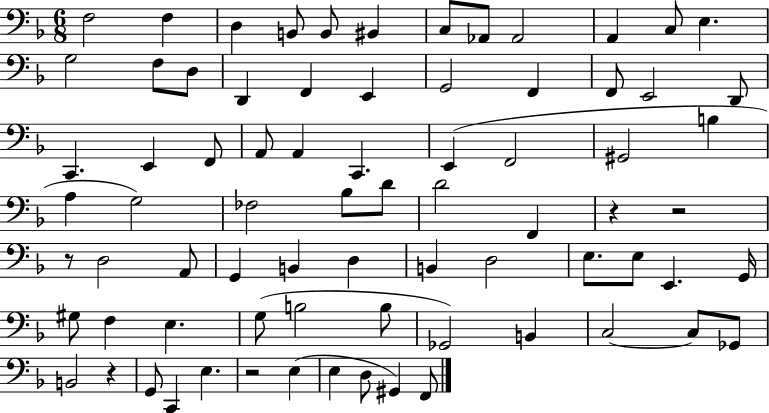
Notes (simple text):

F3/h F3/q D3/q B2/e B2/e B#2/q C3/e Ab2/e Ab2/h A2/q C3/e E3/q. G3/h F3/e D3/e D2/q F2/q E2/q G2/h F2/q F2/e E2/h D2/e C2/q. E2/q F2/e A2/e A2/q C2/q. E2/q F2/h G#2/h B3/q A3/q G3/h Fb3/h Bb3/e D4/e D4/h F2/q R/q R/h R/e D3/h A2/e G2/q B2/q D3/q B2/q D3/h E3/e. E3/e E2/q. G2/s G#3/e F3/q E3/q. G3/e B3/h B3/e Gb2/h B2/q C3/h C3/e Gb2/e B2/h R/q G2/e C2/q E3/q. R/h E3/q E3/q D3/e G#2/q F2/e